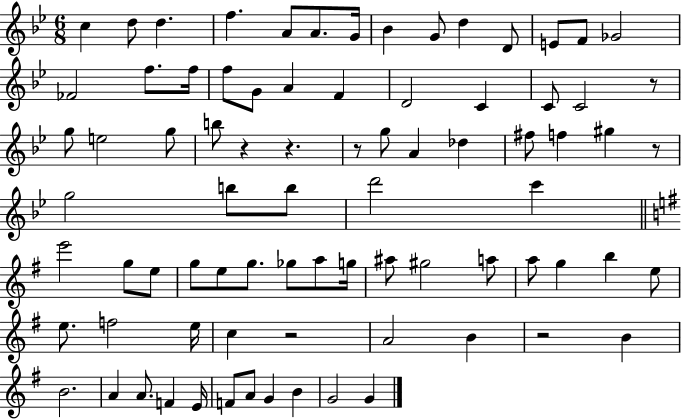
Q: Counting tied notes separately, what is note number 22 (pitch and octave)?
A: D4